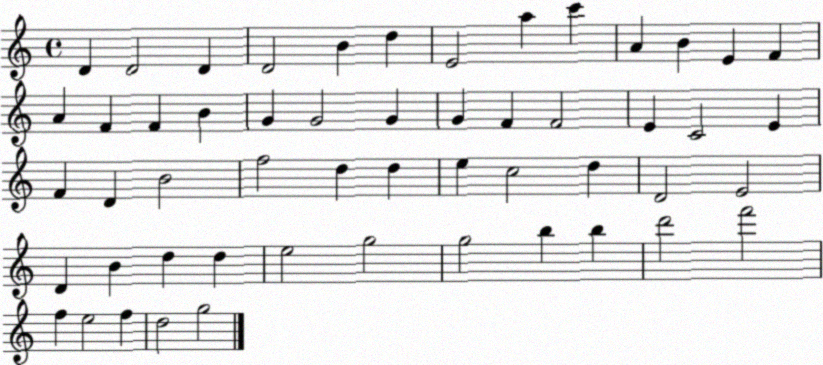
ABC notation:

X:1
T:
M:C
L:1/8
K:C
D2 D4 D2 | D4 B2 d2 | E4 a2 c'2 | A2 B2 E2 F2 |
A2 F2 F2 B2 | G2 G4 G2 | G2 F2 F4 | E2 C4 E2 |
F2 D2 B4 | f4 d2 d2 | e2 c4 d2 | D4 E4 |
D2 B2 d2 d2 | e4 g4 | g4 b2 b2 | d'4 f'4 |
f2 e4 f2 | d4 g4 |]